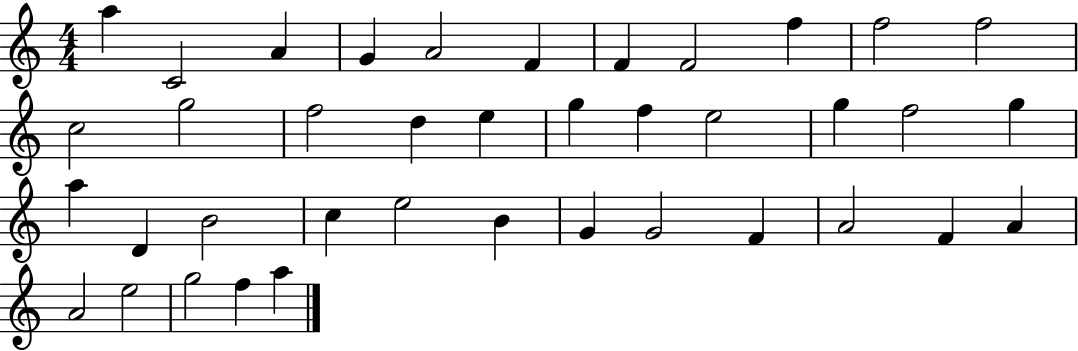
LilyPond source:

{
  \clef treble
  \numericTimeSignature
  \time 4/4
  \key c \major
  a''4 c'2 a'4 | g'4 a'2 f'4 | f'4 f'2 f''4 | f''2 f''2 | \break c''2 g''2 | f''2 d''4 e''4 | g''4 f''4 e''2 | g''4 f''2 g''4 | \break a''4 d'4 b'2 | c''4 e''2 b'4 | g'4 g'2 f'4 | a'2 f'4 a'4 | \break a'2 e''2 | g''2 f''4 a''4 | \bar "|."
}